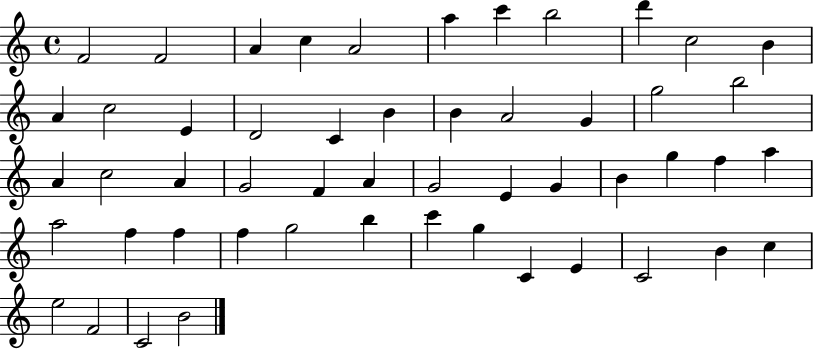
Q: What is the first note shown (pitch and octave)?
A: F4